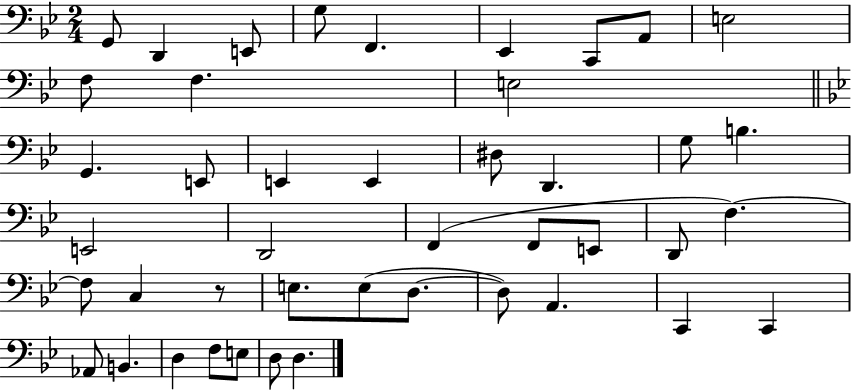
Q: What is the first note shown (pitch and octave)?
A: G2